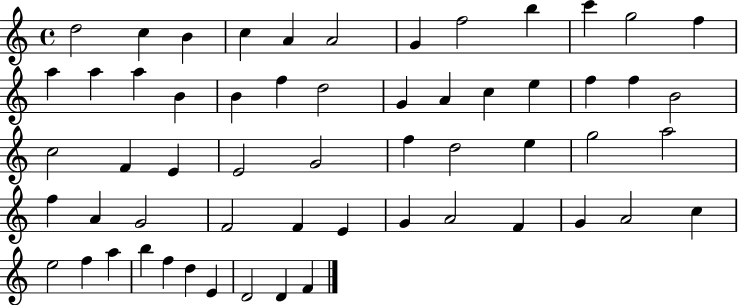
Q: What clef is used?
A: treble